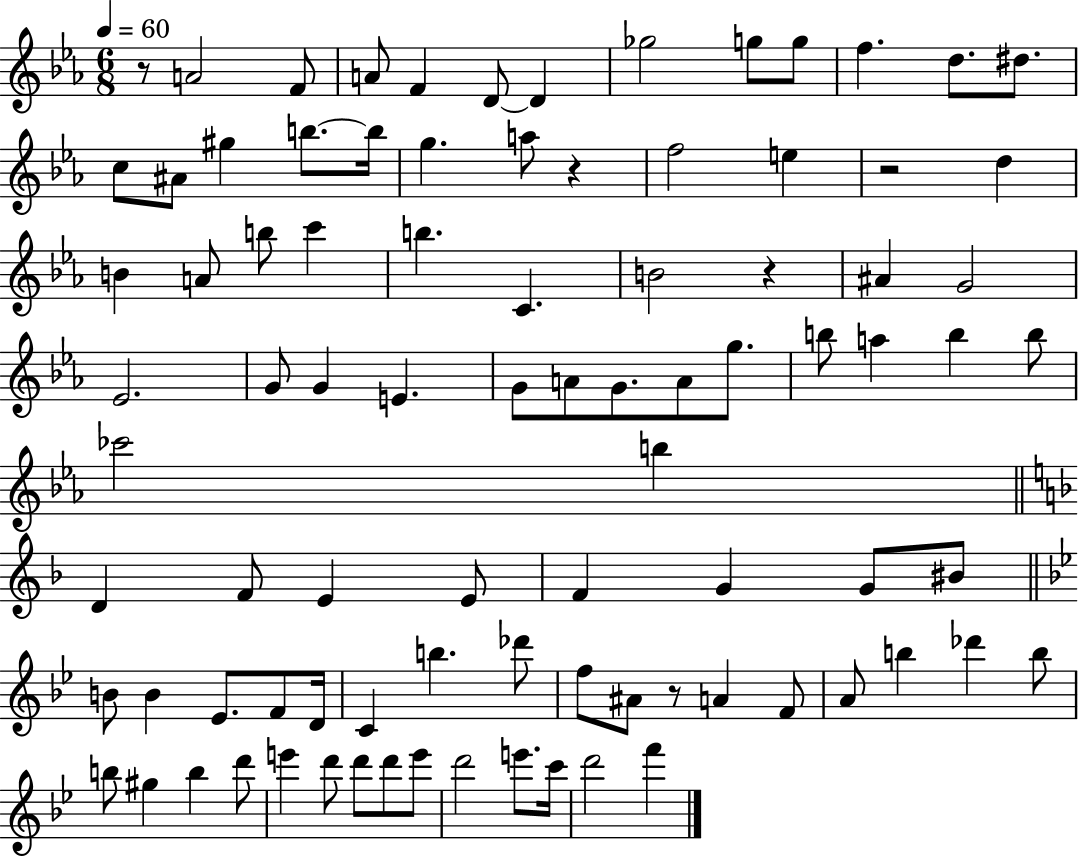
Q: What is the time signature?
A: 6/8